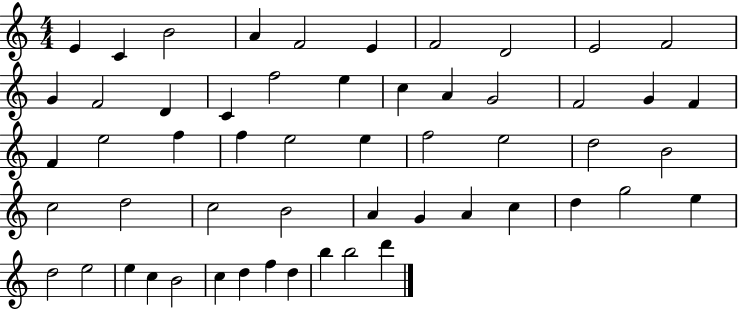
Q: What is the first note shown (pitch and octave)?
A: E4